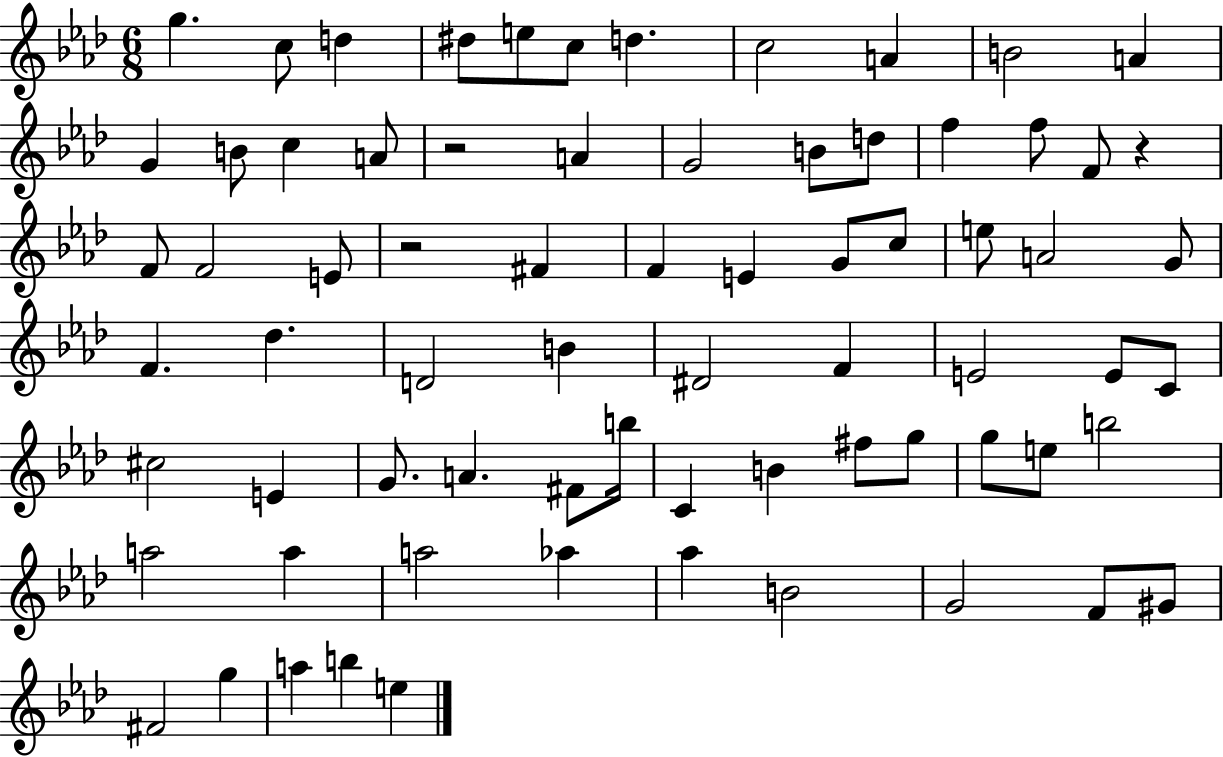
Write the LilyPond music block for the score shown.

{
  \clef treble
  \numericTimeSignature
  \time 6/8
  \key aes \major
  g''4. c''8 d''4 | dis''8 e''8 c''8 d''4. | c''2 a'4 | b'2 a'4 | \break g'4 b'8 c''4 a'8 | r2 a'4 | g'2 b'8 d''8 | f''4 f''8 f'8 r4 | \break f'8 f'2 e'8 | r2 fis'4 | f'4 e'4 g'8 c''8 | e''8 a'2 g'8 | \break f'4. des''4. | d'2 b'4 | dis'2 f'4 | e'2 e'8 c'8 | \break cis''2 e'4 | g'8. a'4. fis'8 b''16 | c'4 b'4 fis''8 g''8 | g''8 e''8 b''2 | \break a''2 a''4 | a''2 aes''4 | aes''4 b'2 | g'2 f'8 gis'8 | \break fis'2 g''4 | a''4 b''4 e''4 | \bar "|."
}